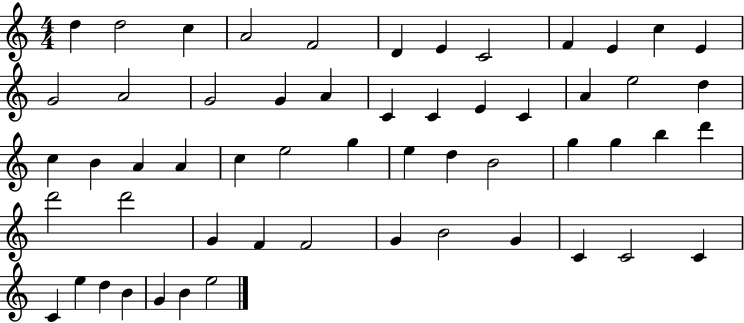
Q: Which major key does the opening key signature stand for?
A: C major